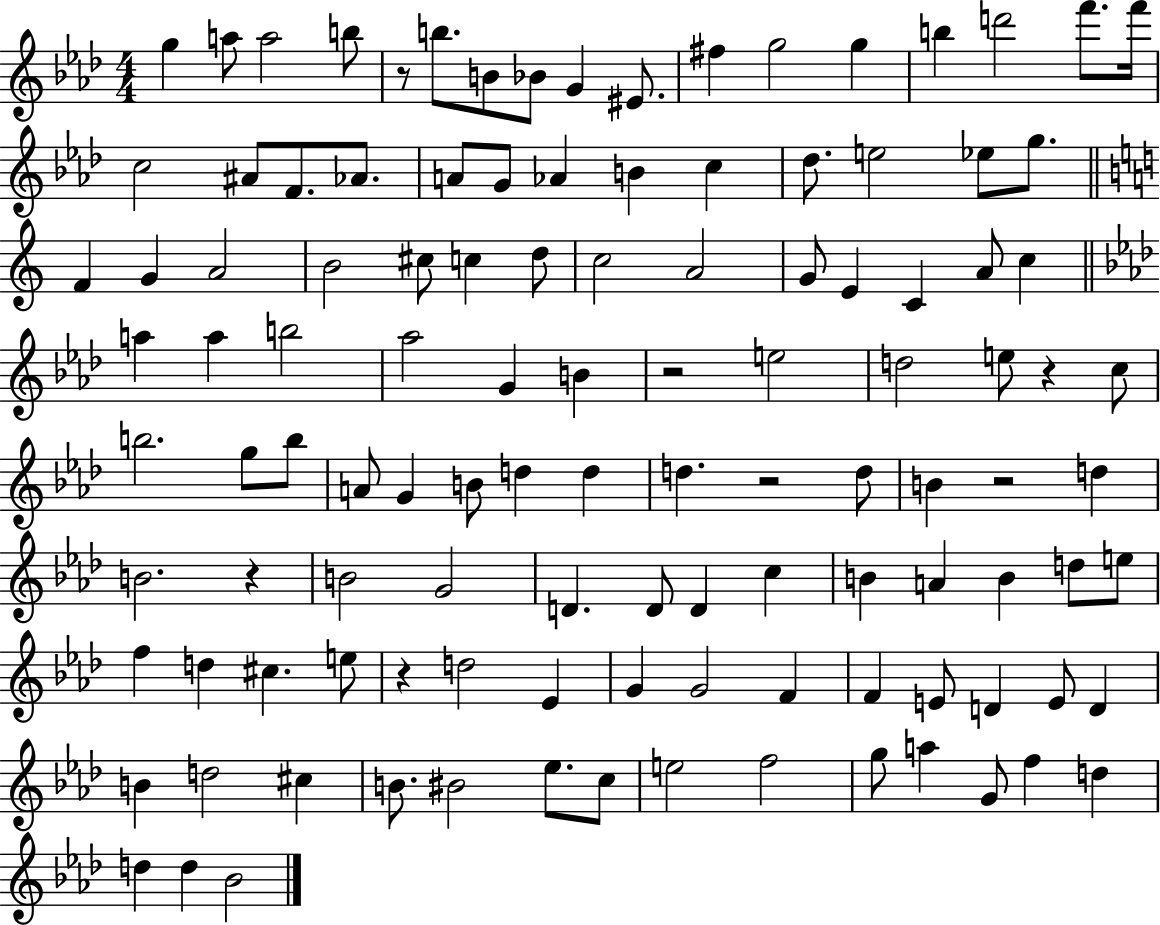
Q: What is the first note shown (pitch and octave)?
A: G5